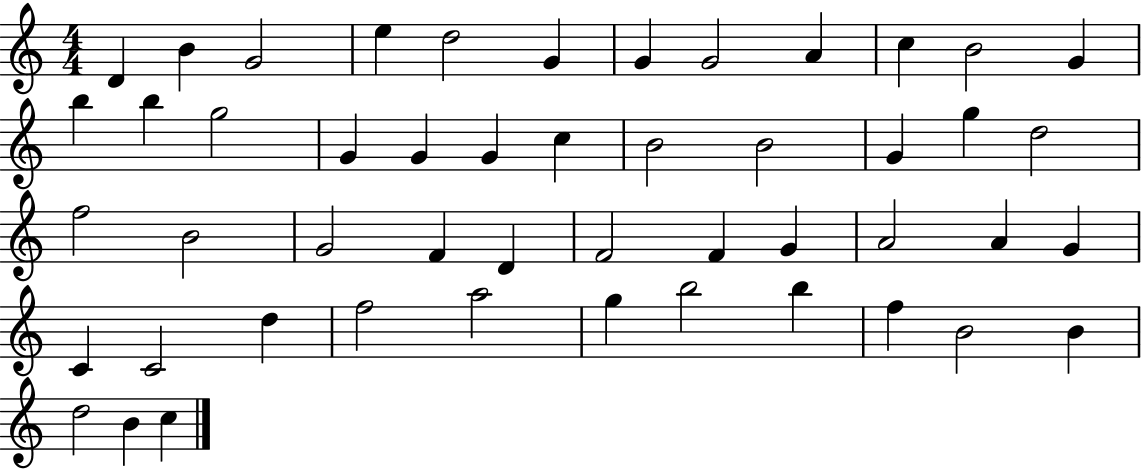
{
  \clef treble
  \numericTimeSignature
  \time 4/4
  \key c \major
  d'4 b'4 g'2 | e''4 d''2 g'4 | g'4 g'2 a'4 | c''4 b'2 g'4 | \break b''4 b''4 g''2 | g'4 g'4 g'4 c''4 | b'2 b'2 | g'4 g''4 d''2 | \break f''2 b'2 | g'2 f'4 d'4 | f'2 f'4 g'4 | a'2 a'4 g'4 | \break c'4 c'2 d''4 | f''2 a''2 | g''4 b''2 b''4 | f''4 b'2 b'4 | \break d''2 b'4 c''4 | \bar "|."
}